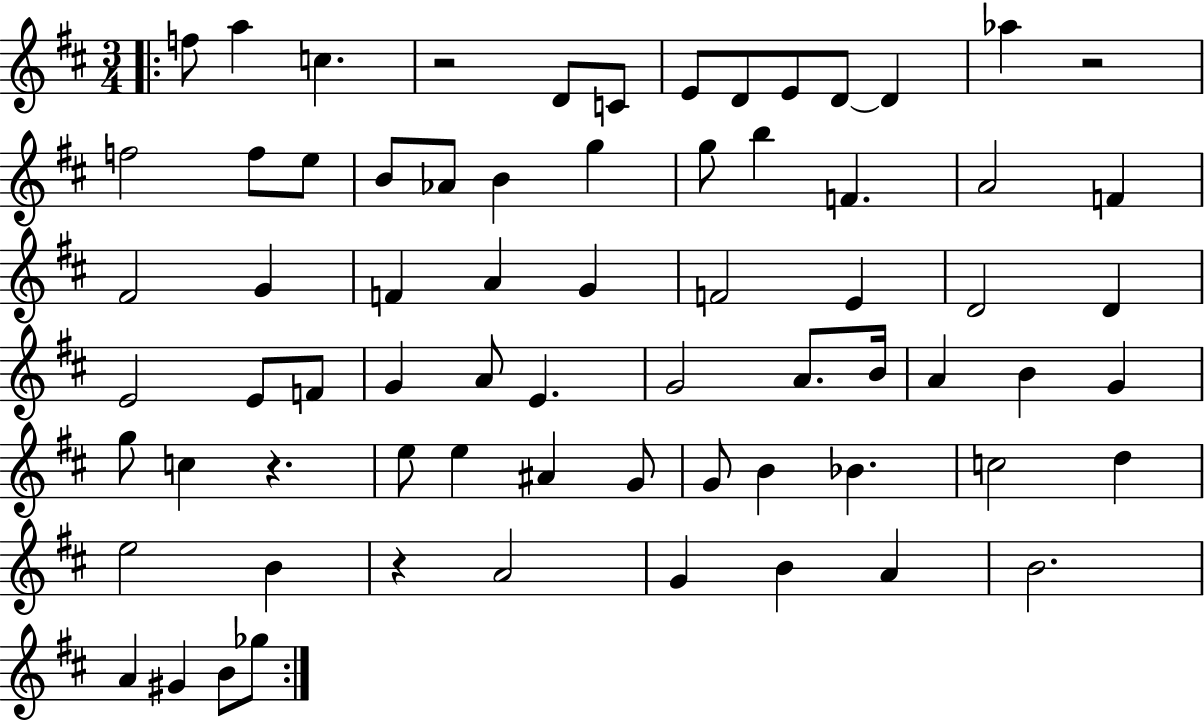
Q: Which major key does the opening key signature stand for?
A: D major